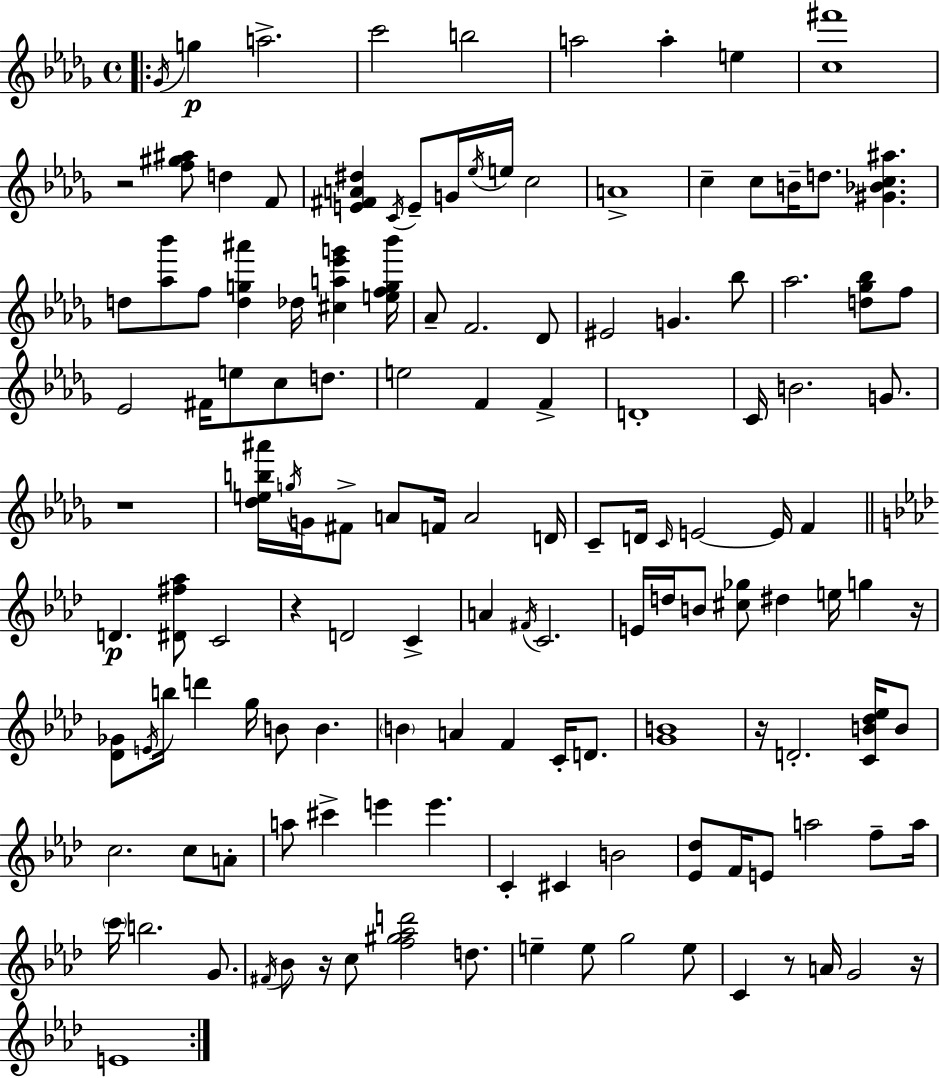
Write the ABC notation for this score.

X:1
T:
M:C
L:1/8
K:Bbm
|: {/G/2} !p!=g2 !accent!=a6 | c'4 =b4 | =a4 .=a2 =e2 | [c^f']8 |
z4 [f^g^a] =d2 F | [=E^F=A^d]2 {/C/2} !tenuto!=E =G/2 {/_e/2} =e/2 c4 | !accent!=A8 | !tenuto!c2 c !tenuto!=B/2 =d3/2 [^G_Bc^a]3 |
=d [ab'] f [=d=g^a']2 _d/2 [^c=ae'=g']2 [=ef=gb']/2 | !tenuto!A F6 D | ^E4 =G3 b | a6 [=dgb] f |
E4 ^F/2 =e c =d3/2 | =e4 F2 !accent!F2 | .=D8 | C/2 =B6 =G3/2 |
z8 | [d=e=b^a']/2 {/=g/2} =G/2 !accent!^F =A =F/2 =A4 =D/2 | !tenuto!C =D/2 {C/2} =E4- =E/2 F2 ||
K:Ab
!p!=D3 [^D^fa] C4 | z2 =D4 !accent!C2 | =A2 {/^F/2} C6 | =E/2 =d/2 =B [^c_g] ^d2 =e/2 =g2 z/2 |
[D_G] {/=E/2} =b/2 =d'2 =g/2 =B =B3 | =B2 =A2 F2 .C/2 =D3/2 | [G=B]8 | z/2 .=D6 [C=B_de]/2 =B |
c6 c .=A | =a !accent!^c'2 =e'2 =e'3 | .C2 ^C2 =B4 | [Ed] F/2 =E =a4 !tenuto!f =a/2 |
c'/2 =b6 G3/2 | {/^F/2} B z/2 c [=f^ga=d']4 =d3/2 | !tenuto!=e2 =e g4 =e | C2 z =A/2 G4 z/2 |
=E8 :|